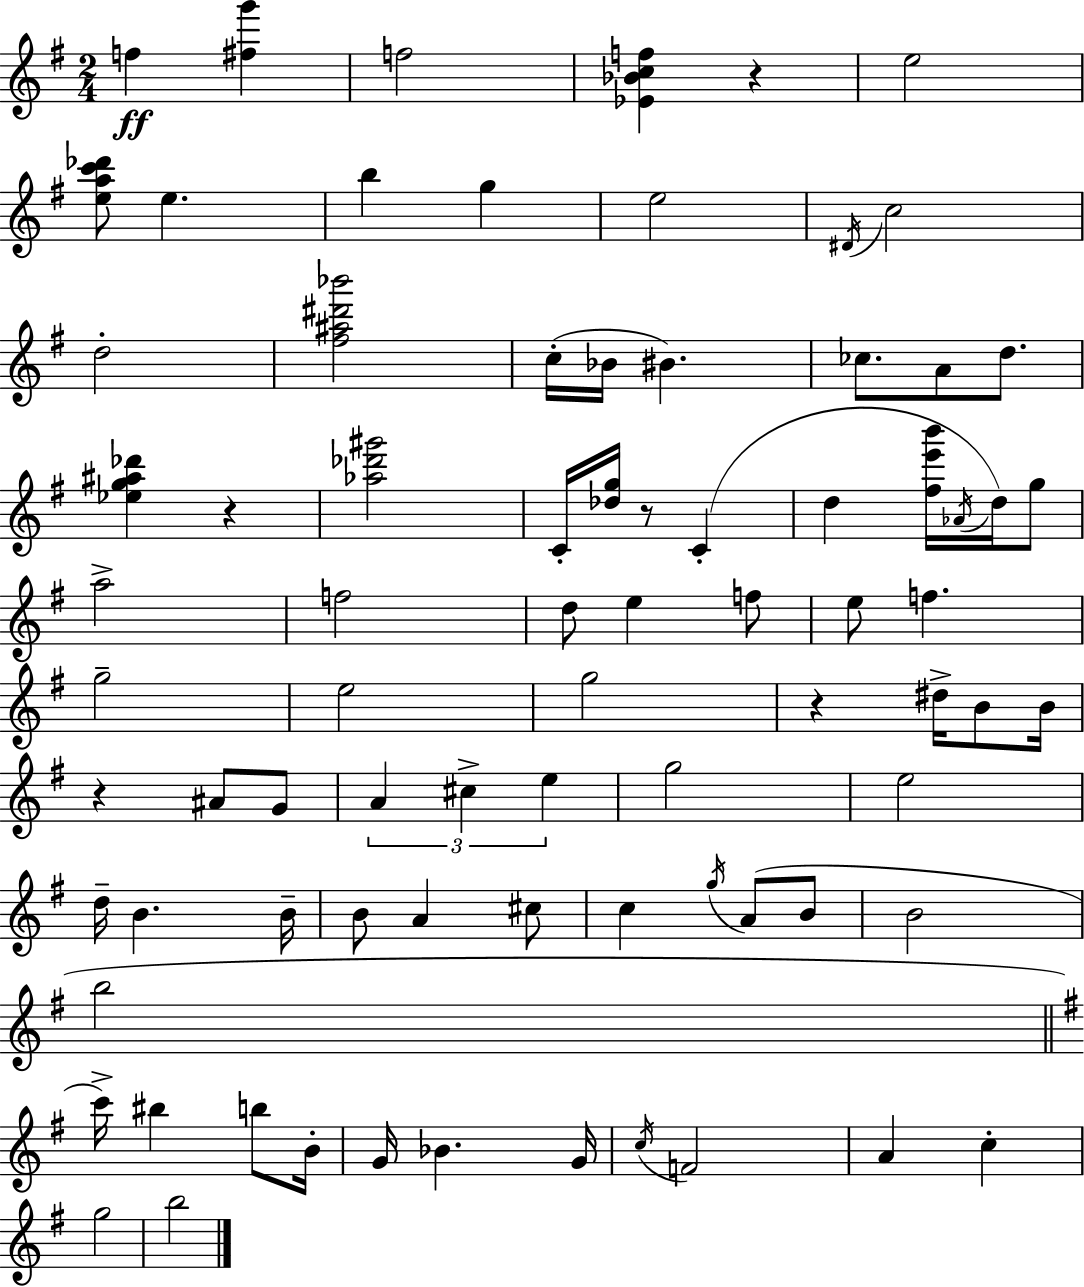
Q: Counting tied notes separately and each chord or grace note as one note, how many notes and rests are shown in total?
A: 80